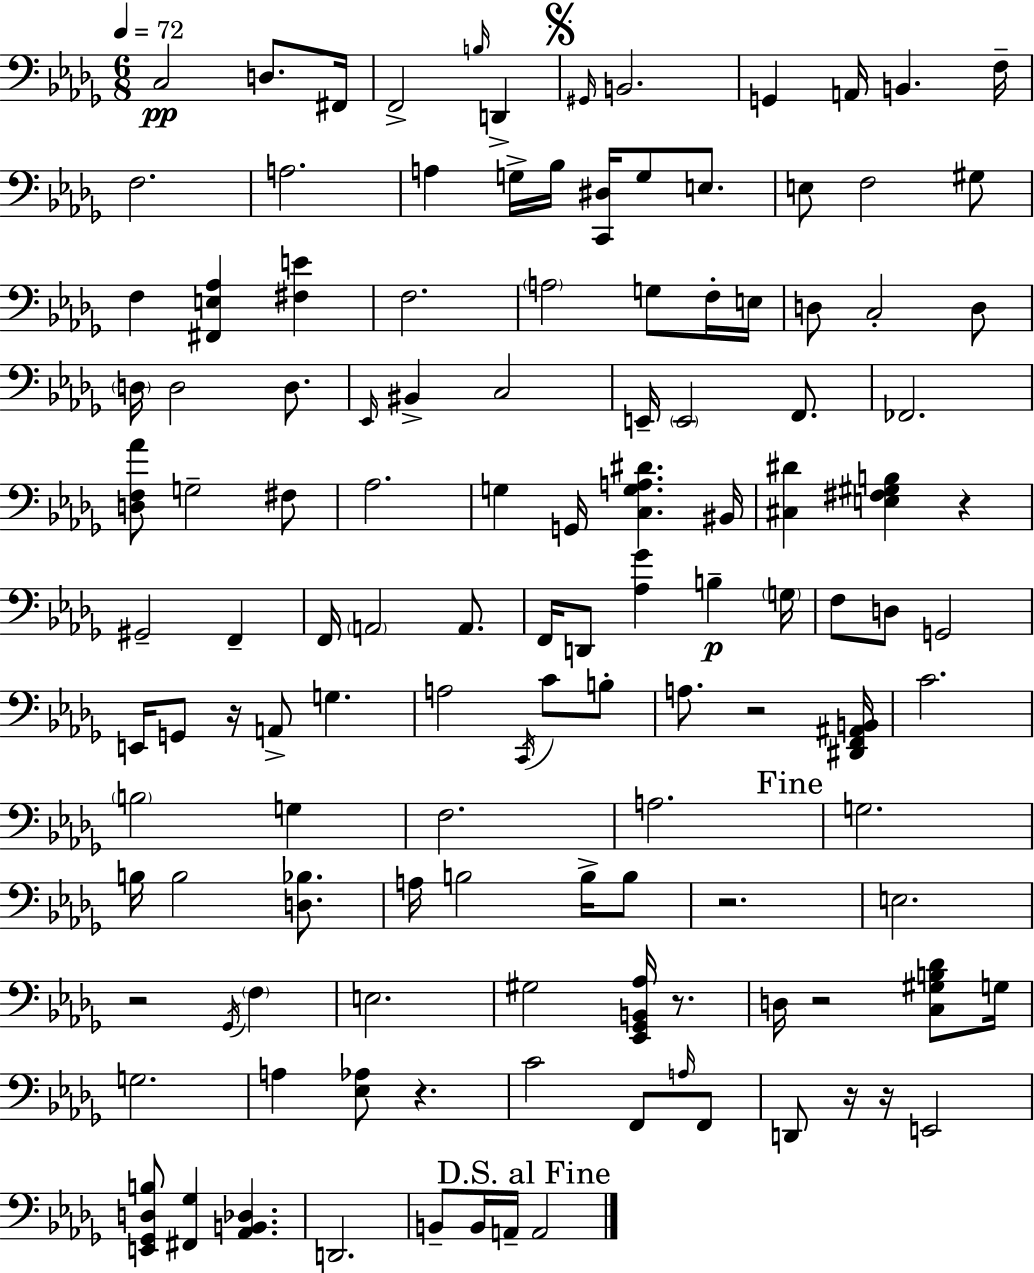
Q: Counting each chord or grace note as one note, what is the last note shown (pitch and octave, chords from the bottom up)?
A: A2